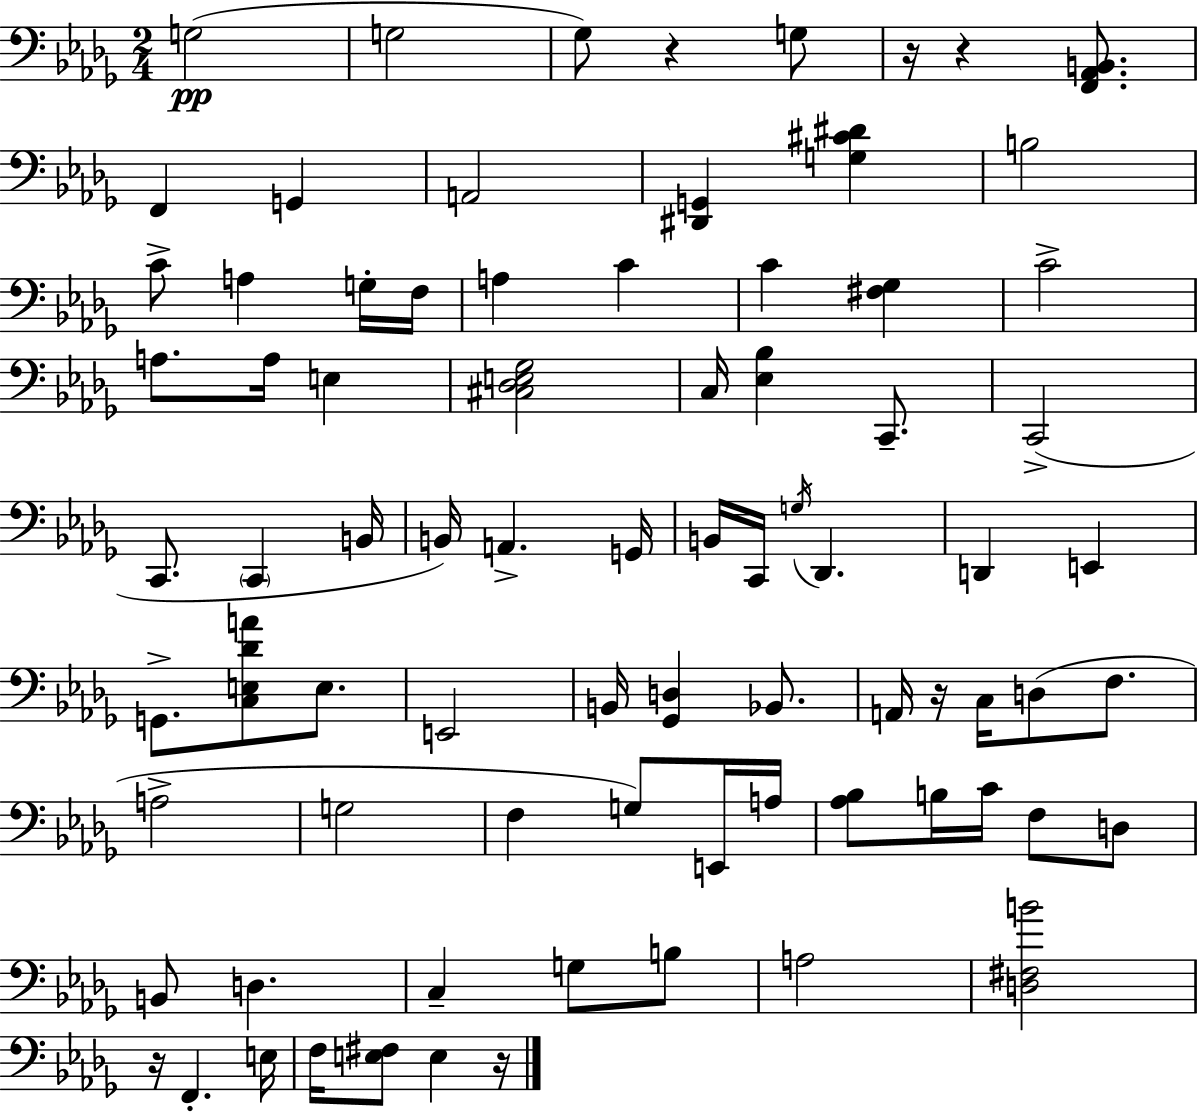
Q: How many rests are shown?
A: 6